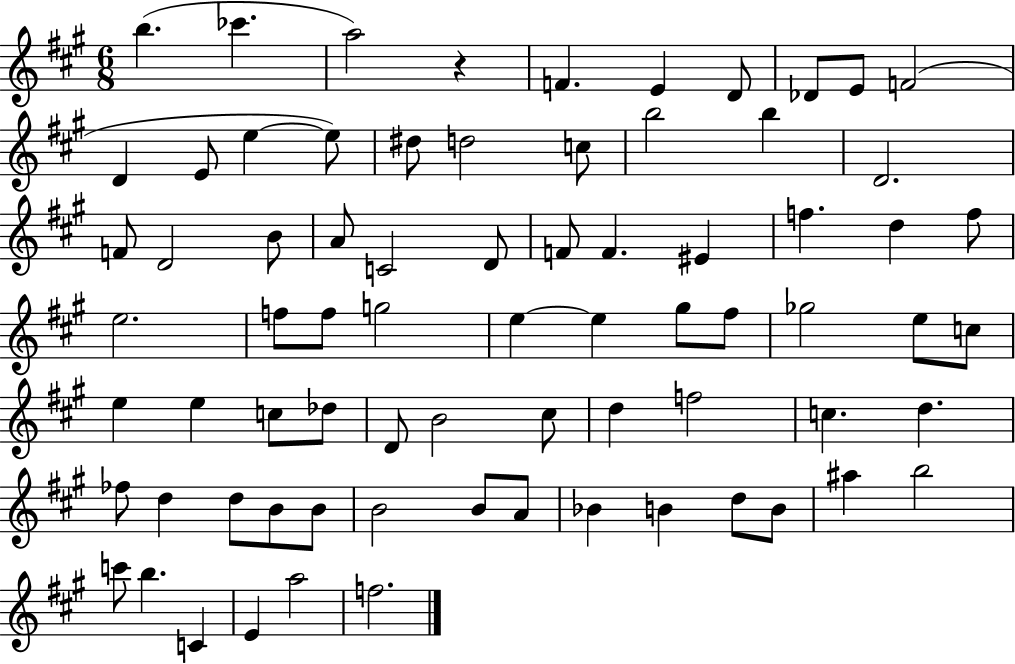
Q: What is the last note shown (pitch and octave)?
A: F5